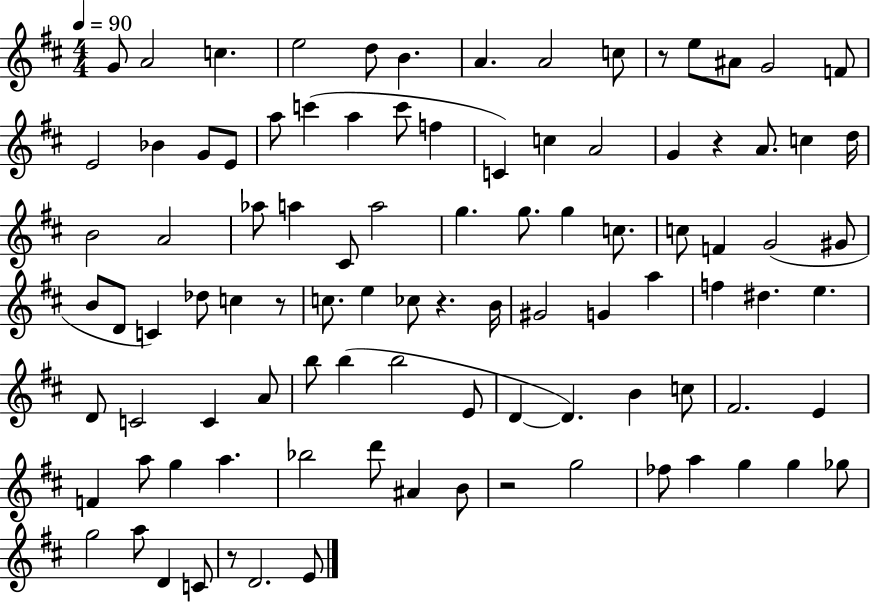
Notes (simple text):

G4/e A4/h C5/q. E5/h D5/e B4/q. A4/q. A4/h C5/e R/e E5/e A#4/e G4/h F4/e E4/h Bb4/q G4/e E4/e A5/e C6/q A5/q C6/e F5/q C4/q C5/q A4/h G4/q R/q A4/e. C5/q D5/s B4/h A4/h Ab5/e A5/q C#4/e A5/h G5/q. G5/e. G5/q C5/e. C5/e F4/q G4/h G#4/e B4/e D4/e C4/q Db5/e C5/q R/e C5/e. E5/q Cb5/e R/q. B4/s G#4/h G4/q A5/q F5/q D#5/q. E5/q. D4/e C4/h C4/q A4/e B5/e B5/q B5/h E4/e D4/q D4/q. B4/q C5/e F#4/h. E4/q F4/q A5/e G5/q A5/q. Bb5/h D6/e A#4/q B4/e R/h G5/h Fb5/e A5/q G5/q G5/q Gb5/e G5/h A5/e D4/q C4/e R/e D4/h. E4/e